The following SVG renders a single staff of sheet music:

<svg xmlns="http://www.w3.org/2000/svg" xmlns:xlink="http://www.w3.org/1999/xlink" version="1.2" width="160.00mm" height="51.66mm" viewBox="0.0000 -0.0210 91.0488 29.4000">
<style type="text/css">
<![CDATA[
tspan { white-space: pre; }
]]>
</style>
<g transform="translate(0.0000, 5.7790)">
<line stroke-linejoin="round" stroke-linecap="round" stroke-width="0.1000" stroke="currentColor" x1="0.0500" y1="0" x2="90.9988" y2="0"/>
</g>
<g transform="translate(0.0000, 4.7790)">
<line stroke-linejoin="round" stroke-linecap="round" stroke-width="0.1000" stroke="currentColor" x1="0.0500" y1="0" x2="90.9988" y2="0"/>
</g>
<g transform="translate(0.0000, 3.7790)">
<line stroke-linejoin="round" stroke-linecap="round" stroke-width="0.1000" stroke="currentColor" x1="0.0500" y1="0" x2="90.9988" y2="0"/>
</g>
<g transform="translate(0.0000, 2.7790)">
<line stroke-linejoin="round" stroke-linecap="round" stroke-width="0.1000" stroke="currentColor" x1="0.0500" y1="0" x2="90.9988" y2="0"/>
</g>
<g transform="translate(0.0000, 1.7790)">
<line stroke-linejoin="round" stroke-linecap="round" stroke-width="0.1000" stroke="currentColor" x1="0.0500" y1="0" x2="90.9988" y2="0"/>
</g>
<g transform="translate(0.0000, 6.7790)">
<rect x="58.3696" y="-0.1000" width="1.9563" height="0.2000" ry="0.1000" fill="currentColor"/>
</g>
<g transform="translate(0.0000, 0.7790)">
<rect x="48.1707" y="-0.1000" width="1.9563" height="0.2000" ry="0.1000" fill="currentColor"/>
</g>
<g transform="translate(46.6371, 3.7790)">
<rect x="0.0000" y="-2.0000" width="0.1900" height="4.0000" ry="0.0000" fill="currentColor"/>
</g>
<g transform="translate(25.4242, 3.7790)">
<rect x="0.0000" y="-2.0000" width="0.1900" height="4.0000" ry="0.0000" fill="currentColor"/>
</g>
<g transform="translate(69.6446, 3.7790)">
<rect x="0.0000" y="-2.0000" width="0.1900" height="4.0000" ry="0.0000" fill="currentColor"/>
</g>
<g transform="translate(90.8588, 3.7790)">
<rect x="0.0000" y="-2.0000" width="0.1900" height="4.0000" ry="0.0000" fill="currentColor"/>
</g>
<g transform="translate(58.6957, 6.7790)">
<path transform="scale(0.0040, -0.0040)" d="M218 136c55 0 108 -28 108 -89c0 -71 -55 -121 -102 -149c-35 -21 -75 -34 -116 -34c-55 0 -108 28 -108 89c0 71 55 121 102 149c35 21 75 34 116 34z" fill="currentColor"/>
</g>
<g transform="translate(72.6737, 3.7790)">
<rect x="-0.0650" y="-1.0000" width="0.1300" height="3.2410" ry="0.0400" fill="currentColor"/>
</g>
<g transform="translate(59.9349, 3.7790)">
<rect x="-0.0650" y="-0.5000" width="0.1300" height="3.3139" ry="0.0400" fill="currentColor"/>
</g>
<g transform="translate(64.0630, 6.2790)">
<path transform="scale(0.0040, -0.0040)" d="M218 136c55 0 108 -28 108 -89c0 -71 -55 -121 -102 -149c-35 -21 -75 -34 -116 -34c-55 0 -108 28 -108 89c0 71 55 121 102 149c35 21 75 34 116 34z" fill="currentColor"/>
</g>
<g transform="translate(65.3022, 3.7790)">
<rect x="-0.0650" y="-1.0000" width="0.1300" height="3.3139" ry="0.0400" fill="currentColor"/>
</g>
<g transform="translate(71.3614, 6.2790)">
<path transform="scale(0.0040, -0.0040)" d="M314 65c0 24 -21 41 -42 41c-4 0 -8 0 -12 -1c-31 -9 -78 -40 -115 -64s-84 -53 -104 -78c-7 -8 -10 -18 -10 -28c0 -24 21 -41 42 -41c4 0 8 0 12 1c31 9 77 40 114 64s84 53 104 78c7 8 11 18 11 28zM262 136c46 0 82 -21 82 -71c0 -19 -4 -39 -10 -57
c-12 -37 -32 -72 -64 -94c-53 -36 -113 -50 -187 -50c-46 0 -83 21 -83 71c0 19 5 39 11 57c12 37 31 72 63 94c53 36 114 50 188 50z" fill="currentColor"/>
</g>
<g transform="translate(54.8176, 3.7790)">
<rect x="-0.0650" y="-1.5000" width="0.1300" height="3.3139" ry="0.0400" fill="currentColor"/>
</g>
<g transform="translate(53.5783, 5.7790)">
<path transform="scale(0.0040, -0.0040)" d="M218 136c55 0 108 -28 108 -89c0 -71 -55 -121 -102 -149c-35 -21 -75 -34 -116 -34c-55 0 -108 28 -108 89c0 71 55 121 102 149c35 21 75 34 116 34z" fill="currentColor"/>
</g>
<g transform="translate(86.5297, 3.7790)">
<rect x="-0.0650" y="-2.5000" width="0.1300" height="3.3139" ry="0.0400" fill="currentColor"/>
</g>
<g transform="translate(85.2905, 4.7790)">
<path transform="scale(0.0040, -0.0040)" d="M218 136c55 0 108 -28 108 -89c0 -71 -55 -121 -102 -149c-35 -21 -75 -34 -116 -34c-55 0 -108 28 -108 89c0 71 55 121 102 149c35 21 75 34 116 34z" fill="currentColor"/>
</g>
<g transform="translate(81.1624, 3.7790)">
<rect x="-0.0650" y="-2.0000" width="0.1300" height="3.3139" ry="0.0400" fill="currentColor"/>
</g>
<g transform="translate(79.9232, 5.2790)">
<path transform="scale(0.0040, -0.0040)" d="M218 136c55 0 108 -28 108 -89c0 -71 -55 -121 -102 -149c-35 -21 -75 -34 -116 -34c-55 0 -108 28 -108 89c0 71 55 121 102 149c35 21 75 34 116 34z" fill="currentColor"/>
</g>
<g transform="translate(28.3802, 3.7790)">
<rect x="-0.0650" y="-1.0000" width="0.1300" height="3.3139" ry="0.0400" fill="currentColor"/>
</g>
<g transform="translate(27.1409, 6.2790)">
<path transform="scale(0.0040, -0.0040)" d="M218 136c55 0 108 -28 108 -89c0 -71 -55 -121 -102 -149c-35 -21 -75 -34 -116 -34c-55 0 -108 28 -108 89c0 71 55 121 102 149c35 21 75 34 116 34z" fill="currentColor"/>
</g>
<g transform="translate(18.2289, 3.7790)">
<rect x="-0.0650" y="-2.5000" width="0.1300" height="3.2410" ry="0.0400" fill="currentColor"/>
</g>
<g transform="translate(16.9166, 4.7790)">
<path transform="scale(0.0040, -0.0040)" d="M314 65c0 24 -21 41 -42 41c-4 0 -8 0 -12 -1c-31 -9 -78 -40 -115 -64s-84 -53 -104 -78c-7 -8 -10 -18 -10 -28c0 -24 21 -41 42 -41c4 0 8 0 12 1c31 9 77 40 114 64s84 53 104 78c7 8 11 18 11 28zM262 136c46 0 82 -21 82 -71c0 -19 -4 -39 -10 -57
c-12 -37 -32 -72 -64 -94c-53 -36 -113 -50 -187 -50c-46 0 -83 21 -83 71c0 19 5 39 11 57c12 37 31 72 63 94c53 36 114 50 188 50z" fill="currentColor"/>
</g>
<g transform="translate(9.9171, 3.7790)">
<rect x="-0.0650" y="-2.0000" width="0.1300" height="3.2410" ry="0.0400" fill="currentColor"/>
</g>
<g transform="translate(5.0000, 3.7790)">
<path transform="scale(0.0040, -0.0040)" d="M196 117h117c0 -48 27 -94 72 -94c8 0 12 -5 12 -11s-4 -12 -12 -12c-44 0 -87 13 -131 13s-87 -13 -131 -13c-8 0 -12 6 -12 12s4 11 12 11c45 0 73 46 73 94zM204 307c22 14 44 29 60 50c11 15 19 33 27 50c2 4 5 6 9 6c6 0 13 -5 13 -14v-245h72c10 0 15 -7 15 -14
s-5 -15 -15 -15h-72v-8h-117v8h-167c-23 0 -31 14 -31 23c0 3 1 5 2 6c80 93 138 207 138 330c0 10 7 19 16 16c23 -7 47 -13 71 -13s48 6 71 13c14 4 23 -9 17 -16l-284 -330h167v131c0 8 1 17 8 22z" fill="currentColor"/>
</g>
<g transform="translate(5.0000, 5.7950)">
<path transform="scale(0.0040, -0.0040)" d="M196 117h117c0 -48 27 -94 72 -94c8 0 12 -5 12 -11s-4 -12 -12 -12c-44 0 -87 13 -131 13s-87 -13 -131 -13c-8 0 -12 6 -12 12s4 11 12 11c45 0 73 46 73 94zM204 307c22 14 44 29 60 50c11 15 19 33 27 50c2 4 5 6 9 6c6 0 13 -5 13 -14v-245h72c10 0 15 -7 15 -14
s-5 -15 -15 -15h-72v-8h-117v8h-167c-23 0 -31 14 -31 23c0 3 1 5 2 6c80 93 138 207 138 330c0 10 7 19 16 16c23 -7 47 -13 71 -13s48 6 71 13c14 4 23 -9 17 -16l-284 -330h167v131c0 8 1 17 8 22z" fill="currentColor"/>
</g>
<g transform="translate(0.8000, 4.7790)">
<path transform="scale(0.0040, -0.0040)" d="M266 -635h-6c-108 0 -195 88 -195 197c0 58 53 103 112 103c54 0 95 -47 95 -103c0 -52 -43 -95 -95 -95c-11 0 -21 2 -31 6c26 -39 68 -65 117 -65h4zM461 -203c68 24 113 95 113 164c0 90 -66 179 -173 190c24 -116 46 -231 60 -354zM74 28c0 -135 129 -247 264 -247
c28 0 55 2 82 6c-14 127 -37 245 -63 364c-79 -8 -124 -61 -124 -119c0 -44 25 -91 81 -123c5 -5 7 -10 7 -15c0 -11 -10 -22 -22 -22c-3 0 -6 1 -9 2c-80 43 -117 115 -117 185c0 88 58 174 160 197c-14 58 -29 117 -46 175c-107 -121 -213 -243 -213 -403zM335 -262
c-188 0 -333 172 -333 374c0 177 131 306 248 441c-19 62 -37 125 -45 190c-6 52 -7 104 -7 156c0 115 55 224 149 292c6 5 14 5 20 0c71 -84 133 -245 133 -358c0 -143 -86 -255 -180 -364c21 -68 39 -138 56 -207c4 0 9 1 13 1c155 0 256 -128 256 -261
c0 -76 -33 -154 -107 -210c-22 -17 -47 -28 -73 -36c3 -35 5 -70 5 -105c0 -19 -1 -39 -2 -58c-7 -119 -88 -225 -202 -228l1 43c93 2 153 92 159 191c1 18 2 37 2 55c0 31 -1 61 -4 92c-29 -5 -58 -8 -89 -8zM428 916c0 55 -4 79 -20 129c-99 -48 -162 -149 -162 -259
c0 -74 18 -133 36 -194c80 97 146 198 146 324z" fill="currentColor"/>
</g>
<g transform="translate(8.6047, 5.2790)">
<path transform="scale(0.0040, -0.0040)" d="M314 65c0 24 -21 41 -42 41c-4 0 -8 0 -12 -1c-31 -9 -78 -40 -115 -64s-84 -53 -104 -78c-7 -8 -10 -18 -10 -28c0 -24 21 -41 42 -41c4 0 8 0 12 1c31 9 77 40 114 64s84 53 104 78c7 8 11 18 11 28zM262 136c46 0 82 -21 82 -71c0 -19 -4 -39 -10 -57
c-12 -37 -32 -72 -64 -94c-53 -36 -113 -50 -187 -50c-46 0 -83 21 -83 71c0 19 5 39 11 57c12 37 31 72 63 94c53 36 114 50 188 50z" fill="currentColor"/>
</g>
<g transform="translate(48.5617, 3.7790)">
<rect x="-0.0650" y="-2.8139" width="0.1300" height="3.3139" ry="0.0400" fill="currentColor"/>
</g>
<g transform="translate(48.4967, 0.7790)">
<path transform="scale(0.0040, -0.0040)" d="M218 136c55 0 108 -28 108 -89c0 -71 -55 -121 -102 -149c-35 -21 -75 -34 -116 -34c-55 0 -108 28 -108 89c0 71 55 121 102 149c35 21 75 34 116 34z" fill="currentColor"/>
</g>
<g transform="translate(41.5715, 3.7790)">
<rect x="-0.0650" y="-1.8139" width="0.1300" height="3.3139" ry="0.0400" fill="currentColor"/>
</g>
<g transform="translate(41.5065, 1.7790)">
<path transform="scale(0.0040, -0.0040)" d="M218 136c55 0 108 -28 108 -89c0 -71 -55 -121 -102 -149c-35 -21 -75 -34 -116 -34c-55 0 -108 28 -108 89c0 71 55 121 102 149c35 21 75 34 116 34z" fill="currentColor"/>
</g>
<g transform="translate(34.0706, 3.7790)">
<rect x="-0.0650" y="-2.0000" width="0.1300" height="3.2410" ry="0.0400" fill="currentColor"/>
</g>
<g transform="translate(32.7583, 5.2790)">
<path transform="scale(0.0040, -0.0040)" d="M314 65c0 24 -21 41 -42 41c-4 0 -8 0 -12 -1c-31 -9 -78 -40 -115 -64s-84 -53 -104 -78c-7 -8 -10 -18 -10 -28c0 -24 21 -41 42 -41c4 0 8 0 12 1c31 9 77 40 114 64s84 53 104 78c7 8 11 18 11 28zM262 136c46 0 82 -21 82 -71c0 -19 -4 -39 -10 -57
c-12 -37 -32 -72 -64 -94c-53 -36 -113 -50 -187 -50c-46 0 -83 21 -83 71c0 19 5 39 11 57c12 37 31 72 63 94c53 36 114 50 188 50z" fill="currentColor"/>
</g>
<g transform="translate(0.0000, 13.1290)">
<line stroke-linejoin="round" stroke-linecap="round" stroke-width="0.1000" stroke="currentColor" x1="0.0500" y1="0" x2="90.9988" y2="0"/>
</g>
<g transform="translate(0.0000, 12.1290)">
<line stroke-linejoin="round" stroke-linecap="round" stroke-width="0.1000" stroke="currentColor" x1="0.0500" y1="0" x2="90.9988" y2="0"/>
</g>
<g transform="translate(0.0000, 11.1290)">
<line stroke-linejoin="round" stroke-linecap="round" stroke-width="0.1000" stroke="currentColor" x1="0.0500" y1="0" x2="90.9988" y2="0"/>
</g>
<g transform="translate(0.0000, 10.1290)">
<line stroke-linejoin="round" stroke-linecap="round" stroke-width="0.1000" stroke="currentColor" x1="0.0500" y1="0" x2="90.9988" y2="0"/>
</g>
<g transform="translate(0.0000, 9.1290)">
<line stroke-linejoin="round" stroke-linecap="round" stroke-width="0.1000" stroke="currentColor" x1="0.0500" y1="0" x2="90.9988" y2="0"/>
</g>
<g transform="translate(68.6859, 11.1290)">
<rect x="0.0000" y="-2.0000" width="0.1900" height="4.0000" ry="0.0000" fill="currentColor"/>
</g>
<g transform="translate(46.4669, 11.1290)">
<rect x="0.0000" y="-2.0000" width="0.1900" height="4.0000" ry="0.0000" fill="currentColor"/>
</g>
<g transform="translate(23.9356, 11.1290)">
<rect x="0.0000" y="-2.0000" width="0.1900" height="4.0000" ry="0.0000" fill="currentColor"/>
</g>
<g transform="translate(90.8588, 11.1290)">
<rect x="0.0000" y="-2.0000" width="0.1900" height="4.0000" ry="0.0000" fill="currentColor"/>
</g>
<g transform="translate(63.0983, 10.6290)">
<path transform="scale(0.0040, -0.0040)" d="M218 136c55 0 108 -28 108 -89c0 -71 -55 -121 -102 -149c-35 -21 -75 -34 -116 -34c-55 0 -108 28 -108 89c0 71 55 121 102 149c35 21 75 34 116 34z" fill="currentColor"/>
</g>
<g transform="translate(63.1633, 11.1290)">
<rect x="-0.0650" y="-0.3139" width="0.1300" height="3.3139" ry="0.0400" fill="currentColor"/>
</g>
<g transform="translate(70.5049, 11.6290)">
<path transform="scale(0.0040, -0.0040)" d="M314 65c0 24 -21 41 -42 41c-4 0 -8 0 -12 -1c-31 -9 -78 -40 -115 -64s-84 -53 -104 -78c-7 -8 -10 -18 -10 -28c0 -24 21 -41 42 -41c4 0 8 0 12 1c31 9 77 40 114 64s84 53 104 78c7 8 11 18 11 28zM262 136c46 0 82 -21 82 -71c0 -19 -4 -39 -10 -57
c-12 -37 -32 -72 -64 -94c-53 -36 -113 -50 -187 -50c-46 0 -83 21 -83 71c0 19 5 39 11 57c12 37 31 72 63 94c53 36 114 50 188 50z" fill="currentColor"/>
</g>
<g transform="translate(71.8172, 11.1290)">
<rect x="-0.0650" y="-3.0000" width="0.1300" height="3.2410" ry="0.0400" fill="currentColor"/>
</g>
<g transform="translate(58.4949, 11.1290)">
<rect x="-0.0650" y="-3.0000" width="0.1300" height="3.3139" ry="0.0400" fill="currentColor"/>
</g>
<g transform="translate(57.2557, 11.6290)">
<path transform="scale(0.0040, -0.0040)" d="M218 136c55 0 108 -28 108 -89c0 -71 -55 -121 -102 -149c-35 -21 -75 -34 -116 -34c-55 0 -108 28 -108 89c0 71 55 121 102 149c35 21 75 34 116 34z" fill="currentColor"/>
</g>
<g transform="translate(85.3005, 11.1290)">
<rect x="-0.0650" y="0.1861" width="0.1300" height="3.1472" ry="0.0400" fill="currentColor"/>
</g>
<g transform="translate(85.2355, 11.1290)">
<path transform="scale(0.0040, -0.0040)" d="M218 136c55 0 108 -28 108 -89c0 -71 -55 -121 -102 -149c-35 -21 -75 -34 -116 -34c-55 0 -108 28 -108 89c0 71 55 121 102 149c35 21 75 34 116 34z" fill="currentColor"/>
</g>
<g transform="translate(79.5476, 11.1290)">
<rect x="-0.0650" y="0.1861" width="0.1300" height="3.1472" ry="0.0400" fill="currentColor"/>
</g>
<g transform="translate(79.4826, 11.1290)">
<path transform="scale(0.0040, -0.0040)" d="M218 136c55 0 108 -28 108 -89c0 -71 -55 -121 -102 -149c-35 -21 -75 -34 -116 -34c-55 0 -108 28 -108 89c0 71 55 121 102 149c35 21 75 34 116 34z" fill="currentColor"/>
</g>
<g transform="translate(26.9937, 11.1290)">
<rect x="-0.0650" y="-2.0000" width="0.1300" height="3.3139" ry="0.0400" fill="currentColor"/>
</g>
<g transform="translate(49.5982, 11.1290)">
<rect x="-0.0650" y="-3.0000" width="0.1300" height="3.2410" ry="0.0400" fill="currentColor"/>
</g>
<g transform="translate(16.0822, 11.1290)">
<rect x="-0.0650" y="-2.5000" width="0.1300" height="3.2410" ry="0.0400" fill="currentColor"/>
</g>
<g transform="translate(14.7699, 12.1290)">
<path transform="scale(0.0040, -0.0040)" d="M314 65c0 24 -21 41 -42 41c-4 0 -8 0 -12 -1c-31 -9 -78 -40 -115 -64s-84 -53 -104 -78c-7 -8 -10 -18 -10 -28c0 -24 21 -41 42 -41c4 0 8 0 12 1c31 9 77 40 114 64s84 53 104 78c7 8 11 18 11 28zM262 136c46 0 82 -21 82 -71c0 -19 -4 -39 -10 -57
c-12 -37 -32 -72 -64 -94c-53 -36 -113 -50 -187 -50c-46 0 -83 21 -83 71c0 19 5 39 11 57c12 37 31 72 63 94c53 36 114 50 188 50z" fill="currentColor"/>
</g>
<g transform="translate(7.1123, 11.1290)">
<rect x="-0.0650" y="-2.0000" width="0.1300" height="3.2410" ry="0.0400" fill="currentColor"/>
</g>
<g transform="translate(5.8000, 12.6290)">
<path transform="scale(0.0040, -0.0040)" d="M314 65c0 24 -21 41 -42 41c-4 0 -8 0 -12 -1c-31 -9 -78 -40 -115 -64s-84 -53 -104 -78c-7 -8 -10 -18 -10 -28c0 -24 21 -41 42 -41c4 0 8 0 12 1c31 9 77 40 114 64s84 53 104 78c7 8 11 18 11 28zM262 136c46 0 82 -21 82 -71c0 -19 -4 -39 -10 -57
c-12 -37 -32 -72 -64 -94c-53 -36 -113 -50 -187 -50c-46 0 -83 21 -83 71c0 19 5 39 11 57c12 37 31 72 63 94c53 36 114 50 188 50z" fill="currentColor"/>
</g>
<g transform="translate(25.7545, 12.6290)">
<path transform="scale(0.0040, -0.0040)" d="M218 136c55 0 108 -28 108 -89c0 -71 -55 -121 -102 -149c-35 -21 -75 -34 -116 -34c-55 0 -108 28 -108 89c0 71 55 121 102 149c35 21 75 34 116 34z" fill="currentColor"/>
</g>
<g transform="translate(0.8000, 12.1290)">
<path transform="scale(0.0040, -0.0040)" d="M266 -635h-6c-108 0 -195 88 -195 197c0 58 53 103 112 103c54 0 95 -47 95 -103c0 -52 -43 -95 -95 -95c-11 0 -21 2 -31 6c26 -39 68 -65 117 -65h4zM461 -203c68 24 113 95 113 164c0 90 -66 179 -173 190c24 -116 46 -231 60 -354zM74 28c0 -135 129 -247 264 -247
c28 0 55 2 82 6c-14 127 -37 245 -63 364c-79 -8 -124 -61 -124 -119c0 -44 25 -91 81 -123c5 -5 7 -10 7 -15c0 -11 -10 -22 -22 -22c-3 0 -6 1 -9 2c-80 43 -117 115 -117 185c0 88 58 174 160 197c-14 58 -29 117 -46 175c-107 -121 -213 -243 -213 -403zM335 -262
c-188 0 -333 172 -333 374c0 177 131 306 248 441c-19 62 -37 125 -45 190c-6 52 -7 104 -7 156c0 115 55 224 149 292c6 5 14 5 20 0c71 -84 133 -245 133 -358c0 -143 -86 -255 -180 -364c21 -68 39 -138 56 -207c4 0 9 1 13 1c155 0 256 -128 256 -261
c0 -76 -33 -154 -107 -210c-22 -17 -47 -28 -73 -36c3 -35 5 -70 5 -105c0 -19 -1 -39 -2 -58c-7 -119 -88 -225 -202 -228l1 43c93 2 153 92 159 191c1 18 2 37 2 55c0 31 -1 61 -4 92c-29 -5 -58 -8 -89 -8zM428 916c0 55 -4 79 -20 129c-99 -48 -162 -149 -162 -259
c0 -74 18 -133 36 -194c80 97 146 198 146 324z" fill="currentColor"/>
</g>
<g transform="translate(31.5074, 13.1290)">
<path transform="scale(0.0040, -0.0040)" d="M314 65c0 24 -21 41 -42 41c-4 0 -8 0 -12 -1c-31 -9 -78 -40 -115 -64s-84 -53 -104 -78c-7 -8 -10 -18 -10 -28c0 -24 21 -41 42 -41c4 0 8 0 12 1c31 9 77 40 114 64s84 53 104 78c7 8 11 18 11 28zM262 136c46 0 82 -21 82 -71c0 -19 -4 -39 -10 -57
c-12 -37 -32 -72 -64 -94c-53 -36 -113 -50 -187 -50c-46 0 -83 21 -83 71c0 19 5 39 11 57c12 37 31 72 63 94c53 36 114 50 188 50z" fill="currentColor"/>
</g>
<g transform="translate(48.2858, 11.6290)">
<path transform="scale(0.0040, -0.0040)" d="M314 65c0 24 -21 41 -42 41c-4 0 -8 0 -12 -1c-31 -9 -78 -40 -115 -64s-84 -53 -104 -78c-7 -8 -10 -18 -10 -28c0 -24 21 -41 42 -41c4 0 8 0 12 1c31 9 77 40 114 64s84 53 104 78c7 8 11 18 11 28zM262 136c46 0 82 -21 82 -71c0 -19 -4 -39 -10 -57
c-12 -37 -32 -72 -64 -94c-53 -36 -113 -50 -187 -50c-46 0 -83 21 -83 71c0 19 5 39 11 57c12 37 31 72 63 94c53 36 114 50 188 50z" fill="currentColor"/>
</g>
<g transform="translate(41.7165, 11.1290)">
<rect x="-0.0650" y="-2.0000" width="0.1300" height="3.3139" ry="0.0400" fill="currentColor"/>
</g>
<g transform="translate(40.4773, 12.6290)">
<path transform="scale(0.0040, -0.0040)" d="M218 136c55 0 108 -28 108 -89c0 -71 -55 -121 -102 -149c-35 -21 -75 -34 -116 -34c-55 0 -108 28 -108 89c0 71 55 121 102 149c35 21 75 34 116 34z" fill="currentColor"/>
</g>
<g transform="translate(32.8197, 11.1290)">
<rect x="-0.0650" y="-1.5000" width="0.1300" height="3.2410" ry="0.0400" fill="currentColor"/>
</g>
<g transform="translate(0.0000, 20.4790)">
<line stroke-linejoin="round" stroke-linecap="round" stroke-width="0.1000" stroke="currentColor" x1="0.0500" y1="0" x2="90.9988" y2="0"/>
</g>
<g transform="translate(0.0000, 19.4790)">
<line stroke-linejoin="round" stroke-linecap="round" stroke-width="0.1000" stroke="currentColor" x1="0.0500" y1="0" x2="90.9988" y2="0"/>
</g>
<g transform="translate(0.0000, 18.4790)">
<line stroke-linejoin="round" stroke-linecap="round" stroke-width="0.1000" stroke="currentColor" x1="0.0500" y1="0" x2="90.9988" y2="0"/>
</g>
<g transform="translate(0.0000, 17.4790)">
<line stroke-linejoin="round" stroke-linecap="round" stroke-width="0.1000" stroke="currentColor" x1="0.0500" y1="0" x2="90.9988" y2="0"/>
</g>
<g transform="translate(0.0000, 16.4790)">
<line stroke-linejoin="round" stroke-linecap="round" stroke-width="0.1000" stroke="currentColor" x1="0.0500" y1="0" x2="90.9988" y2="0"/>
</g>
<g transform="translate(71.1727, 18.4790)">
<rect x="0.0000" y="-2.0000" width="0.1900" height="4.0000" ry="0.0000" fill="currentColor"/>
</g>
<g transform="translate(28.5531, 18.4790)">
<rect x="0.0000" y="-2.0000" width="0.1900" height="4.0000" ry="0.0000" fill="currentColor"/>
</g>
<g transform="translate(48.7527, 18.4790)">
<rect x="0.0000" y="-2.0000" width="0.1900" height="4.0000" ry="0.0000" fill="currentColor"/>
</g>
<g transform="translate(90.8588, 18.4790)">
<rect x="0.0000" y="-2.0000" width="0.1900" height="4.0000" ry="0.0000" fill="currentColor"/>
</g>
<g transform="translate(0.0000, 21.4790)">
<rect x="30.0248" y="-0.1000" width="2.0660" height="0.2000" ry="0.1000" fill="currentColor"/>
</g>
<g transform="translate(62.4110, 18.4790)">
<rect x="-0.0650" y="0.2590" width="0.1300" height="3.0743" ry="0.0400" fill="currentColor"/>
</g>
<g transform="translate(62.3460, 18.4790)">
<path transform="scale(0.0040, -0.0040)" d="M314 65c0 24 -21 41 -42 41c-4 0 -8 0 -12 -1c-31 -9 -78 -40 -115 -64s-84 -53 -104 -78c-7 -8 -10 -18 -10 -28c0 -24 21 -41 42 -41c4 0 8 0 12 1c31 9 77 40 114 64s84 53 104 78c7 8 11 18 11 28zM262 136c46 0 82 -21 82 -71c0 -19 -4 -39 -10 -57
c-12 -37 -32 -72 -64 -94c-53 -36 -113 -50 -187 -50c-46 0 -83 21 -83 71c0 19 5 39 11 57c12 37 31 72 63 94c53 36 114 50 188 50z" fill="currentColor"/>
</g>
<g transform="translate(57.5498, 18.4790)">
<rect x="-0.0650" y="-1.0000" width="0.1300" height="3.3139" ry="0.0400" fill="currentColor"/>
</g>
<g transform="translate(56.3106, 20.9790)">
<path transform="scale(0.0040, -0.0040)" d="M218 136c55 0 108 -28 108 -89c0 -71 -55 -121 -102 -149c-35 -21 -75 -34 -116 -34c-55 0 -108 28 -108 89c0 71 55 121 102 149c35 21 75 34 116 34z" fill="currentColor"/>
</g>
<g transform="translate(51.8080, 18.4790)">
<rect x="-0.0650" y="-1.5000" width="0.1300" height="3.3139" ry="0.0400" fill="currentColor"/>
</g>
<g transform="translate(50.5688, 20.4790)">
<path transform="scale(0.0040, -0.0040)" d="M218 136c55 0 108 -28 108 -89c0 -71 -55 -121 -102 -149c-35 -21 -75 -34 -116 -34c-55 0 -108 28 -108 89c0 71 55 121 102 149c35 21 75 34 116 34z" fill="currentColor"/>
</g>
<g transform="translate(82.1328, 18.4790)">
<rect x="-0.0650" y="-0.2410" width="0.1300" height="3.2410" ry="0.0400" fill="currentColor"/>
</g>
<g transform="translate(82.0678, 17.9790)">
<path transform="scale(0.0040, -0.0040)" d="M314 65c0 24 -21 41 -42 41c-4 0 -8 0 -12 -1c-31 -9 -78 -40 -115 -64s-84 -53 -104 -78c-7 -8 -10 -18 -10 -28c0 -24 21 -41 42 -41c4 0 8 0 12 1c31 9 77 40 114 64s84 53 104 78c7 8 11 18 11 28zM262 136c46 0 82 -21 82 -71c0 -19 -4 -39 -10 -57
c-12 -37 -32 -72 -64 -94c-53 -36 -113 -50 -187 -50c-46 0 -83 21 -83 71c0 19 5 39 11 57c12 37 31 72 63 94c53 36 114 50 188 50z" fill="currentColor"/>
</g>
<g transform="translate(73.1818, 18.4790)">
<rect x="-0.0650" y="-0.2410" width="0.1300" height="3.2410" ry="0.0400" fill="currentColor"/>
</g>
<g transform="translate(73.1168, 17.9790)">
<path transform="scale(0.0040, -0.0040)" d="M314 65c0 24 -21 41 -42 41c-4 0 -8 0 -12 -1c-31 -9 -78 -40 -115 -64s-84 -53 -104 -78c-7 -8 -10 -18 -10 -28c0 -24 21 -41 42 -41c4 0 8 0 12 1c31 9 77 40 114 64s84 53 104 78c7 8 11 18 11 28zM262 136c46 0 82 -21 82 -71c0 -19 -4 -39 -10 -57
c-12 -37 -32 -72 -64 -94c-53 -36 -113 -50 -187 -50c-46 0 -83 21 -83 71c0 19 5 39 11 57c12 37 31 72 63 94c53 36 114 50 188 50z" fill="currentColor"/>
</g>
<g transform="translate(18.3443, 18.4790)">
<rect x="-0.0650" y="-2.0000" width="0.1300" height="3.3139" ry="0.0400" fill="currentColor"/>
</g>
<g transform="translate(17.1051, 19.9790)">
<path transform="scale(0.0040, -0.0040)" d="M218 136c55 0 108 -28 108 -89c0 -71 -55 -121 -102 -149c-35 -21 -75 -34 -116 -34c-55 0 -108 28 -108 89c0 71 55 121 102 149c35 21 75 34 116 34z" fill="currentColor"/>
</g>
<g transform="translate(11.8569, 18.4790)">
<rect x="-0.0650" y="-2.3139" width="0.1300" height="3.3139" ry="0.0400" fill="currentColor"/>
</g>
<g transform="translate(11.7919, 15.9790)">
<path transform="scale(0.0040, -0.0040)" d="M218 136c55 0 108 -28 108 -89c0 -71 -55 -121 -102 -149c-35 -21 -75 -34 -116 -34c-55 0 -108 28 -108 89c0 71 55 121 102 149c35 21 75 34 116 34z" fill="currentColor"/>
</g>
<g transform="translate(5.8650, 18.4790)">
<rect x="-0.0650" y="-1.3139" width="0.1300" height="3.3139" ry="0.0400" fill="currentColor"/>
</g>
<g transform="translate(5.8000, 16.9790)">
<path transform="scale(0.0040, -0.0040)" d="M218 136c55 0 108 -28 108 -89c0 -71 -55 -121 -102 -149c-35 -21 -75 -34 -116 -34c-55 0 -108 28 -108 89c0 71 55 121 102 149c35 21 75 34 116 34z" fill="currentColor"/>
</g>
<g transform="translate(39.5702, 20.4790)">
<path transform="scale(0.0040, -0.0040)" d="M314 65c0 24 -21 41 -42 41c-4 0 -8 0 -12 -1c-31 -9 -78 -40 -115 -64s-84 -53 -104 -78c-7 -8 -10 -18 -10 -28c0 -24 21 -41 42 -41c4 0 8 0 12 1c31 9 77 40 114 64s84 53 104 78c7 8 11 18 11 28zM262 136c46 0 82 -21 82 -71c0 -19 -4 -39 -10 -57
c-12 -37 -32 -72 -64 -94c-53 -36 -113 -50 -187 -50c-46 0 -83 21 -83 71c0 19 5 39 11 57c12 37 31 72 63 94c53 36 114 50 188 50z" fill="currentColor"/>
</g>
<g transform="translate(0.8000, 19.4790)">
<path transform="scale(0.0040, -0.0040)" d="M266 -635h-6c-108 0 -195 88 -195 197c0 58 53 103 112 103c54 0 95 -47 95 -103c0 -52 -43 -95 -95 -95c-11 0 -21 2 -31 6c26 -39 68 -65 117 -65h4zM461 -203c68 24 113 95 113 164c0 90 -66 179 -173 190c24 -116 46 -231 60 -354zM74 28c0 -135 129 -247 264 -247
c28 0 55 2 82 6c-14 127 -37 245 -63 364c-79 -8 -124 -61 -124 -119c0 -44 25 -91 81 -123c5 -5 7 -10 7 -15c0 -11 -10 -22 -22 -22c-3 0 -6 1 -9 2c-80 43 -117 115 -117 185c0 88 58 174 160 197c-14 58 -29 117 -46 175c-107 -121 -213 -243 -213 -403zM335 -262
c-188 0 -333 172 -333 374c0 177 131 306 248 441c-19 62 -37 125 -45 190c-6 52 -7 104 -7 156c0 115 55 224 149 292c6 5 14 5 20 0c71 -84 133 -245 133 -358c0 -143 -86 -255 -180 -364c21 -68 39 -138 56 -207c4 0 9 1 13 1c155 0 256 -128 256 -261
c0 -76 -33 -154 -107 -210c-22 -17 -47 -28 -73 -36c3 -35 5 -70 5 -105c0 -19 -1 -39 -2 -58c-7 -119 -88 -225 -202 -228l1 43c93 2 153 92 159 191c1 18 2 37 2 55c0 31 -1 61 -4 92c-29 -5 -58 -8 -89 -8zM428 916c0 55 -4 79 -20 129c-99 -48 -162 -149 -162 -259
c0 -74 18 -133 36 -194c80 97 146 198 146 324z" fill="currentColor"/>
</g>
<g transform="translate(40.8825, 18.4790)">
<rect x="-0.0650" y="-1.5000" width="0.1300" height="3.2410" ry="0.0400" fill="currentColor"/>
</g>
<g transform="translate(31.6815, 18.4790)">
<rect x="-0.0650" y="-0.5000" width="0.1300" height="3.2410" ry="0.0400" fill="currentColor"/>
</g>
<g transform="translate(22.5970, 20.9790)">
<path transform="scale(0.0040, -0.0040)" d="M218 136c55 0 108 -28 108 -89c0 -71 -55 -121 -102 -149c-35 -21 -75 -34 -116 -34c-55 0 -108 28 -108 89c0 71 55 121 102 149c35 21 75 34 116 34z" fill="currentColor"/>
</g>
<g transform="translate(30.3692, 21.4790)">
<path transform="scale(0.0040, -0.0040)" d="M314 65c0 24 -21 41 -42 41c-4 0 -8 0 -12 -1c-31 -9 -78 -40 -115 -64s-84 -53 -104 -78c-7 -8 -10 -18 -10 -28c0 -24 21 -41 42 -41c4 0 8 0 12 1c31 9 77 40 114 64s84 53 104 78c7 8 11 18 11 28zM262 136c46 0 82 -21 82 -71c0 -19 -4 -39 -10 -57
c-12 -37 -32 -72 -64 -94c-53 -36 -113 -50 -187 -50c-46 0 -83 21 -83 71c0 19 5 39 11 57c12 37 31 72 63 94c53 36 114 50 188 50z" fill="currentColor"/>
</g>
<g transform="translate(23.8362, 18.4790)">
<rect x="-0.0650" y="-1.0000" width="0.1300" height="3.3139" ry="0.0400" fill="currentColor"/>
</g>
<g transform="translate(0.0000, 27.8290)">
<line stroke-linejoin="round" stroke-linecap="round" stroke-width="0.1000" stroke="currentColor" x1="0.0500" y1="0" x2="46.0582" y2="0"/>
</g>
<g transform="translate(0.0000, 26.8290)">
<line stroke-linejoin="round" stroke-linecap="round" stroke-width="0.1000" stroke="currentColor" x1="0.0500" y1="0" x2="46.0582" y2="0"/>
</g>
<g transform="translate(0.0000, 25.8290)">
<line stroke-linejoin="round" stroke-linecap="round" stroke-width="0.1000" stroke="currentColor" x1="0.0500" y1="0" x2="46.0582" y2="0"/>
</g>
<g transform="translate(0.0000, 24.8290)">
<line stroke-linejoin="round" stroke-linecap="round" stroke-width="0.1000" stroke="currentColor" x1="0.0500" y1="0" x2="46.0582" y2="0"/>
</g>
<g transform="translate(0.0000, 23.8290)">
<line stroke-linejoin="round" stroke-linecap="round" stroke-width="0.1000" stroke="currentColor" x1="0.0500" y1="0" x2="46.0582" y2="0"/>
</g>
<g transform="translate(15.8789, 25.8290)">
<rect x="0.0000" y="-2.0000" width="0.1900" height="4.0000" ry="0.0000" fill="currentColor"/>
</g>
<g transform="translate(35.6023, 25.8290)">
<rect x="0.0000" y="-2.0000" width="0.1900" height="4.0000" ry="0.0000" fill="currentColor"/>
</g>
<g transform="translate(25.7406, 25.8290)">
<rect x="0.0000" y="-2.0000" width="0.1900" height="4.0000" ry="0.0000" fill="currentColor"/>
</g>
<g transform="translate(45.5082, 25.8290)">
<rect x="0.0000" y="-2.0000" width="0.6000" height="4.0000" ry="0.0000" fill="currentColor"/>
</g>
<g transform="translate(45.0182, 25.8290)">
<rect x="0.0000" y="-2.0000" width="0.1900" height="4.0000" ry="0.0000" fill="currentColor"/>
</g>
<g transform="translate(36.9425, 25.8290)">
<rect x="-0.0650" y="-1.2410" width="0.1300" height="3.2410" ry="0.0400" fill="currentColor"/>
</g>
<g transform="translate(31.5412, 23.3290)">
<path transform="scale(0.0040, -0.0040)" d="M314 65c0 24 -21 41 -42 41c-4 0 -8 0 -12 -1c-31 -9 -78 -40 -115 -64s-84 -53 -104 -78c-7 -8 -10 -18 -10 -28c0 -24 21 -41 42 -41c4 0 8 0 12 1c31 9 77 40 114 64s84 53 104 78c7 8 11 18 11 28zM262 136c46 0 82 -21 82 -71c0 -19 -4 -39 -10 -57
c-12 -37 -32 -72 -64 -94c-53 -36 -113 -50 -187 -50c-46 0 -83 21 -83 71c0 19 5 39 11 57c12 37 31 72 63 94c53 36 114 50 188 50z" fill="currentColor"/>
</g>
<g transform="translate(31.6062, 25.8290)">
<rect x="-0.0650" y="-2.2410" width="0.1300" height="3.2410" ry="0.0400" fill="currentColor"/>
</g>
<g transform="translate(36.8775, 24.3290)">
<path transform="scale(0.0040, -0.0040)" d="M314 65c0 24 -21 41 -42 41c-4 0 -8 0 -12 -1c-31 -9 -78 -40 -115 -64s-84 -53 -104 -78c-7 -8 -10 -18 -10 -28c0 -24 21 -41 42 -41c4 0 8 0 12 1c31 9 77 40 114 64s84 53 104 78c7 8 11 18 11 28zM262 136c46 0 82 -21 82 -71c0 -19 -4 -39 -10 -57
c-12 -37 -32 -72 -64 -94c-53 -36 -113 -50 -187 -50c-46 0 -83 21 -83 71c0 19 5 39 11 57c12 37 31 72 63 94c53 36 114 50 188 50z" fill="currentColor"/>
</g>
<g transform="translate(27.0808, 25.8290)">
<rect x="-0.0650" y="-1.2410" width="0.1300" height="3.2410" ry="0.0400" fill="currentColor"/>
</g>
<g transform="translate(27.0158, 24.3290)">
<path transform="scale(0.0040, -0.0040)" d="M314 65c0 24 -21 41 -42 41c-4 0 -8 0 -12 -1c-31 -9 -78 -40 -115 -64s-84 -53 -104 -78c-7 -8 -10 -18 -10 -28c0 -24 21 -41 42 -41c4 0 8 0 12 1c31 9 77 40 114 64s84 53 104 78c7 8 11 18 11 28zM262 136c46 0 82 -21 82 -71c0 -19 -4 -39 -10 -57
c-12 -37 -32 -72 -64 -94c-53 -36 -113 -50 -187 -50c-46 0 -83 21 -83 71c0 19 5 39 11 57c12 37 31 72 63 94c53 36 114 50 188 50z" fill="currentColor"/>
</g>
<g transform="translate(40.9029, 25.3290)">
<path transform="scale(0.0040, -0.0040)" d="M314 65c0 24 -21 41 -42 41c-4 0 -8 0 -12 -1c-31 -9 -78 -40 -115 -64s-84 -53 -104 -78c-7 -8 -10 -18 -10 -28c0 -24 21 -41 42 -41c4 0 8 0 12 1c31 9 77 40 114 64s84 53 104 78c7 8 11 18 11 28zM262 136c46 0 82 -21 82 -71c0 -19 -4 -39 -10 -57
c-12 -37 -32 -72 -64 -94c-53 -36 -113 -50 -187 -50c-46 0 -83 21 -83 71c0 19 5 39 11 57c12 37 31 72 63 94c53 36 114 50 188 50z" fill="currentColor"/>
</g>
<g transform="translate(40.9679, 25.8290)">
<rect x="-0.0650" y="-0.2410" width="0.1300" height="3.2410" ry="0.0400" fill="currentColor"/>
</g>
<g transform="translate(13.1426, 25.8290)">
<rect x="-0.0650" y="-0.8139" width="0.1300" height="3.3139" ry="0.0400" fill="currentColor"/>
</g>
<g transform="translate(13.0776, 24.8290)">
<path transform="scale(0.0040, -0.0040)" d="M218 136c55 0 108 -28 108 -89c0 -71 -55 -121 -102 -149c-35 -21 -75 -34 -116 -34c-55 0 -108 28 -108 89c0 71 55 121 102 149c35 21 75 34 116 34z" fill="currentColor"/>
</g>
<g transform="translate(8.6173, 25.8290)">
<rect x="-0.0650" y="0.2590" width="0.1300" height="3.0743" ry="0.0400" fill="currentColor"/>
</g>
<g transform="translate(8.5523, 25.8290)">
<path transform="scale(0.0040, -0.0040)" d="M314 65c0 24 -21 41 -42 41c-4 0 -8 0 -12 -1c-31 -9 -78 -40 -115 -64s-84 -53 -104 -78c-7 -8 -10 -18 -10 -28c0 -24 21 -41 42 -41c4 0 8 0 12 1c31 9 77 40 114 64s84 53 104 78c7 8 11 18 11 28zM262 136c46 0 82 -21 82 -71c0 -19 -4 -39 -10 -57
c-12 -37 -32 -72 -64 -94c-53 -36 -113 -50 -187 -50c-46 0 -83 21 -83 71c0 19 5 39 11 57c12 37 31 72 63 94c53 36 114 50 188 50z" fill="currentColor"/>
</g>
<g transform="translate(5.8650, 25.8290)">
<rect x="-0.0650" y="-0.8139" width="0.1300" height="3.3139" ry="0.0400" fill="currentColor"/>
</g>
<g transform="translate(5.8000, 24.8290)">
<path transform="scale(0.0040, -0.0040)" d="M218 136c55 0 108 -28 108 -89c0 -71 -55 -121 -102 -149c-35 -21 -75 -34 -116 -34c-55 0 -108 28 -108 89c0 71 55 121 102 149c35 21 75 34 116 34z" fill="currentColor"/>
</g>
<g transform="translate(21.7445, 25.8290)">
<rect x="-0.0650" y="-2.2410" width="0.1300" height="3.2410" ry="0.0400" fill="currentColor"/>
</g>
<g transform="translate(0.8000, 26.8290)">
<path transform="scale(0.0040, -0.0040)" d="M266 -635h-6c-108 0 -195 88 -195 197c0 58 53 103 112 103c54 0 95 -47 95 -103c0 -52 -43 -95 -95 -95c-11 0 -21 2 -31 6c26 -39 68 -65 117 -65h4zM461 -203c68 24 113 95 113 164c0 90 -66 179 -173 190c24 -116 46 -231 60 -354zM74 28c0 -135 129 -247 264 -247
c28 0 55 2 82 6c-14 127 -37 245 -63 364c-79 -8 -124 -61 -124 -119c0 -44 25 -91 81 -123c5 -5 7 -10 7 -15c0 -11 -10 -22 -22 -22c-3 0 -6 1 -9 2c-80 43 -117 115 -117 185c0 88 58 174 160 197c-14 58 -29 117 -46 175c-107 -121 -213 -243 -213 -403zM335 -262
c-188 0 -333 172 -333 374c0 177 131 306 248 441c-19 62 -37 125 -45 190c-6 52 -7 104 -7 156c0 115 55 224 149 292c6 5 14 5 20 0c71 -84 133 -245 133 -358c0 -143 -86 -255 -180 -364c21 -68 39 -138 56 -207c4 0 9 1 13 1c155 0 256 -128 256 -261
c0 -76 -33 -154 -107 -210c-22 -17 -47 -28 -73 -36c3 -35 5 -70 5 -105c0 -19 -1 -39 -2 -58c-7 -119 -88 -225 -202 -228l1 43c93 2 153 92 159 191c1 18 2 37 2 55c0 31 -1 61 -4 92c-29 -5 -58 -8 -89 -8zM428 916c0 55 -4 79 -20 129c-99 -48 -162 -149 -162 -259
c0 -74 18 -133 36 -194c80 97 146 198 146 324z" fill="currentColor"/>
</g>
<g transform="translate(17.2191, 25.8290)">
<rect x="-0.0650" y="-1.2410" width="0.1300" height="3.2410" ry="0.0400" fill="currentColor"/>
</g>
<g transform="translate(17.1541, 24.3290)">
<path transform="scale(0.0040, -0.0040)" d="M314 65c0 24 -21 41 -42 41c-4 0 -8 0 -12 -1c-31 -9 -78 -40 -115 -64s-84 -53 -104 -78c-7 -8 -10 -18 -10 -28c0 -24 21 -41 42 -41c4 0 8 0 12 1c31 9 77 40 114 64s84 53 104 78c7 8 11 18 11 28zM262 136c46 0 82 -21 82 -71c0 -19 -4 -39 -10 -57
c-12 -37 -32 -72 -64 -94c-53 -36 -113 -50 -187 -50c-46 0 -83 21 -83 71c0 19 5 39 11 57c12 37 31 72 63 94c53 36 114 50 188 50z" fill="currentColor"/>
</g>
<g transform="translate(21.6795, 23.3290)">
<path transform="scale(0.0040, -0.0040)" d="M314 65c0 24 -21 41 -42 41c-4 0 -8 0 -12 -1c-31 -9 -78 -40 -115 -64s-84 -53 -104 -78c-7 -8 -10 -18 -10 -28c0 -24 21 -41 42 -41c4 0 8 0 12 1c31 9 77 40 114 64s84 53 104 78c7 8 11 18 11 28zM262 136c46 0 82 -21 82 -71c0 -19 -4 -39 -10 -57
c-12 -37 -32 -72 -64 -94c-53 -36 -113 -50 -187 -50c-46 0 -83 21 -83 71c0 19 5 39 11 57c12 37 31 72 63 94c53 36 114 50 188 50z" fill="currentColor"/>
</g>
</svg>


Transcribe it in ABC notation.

X:1
T:
M:4/4
L:1/8
K:C
F4 G4 | D2 F4 f2 | a2 E2 C2 D2 | D4 F2 G2 |
F4 G4 | F2 E4 F2 | A4 A2 c2 | A4 B2 B2 |
e2 g2 F2 D2 | C4 E4 | E2 D2 B4 | c4 c4 |
d2 B4 d2 | e4 g4 | e4 g4 | e4 c4 |]